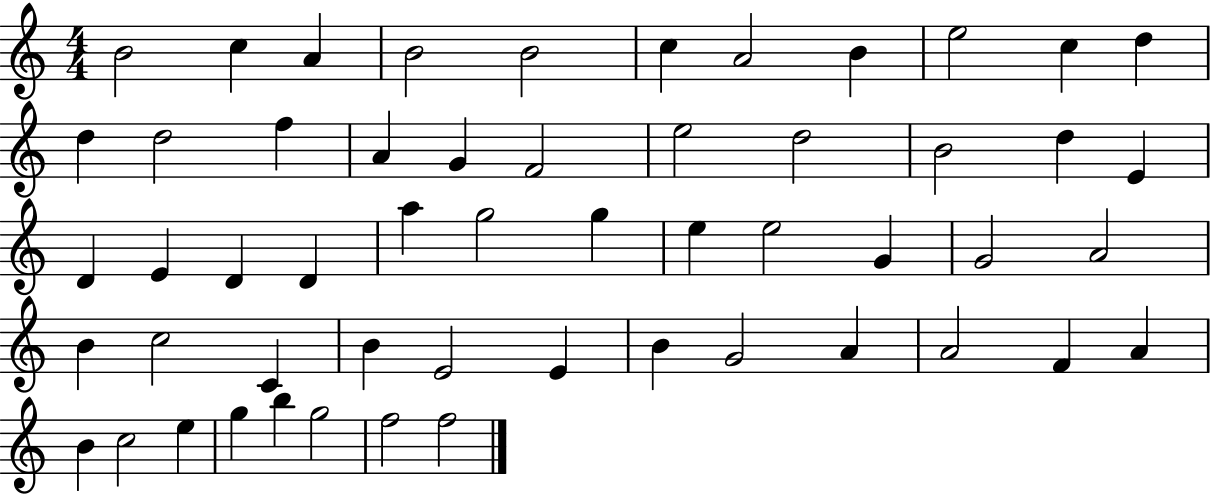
{
  \clef treble
  \numericTimeSignature
  \time 4/4
  \key c \major
  b'2 c''4 a'4 | b'2 b'2 | c''4 a'2 b'4 | e''2 c''4 d''4 | \break d''4 d''2 f''4 | a'4 g'4 f'2 | e''2 d''2 | b'2 d''4 e'4 | \break d'4 e'4 d'4 d'4 | a''4 g''2 g''4 | e''4 e''2 g'4 | g'2 a'2 | \break b'4 c''2 c'4 | b'4 e'2 e'4 | b'4 g'2 a'4 | a'2 f'4 a'4 | \break b'4 c''2 e''4 | g''4 b''4 g''2 | f''2 f''2 | \bar "|."
}